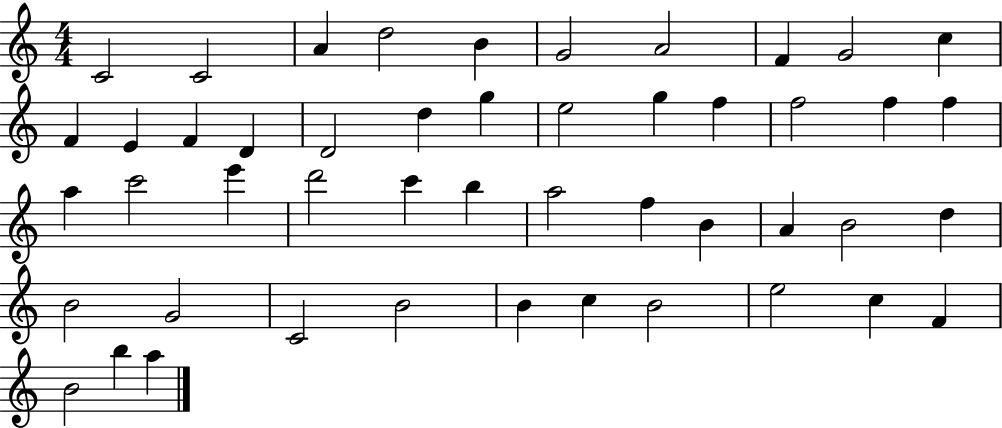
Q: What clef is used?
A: treble